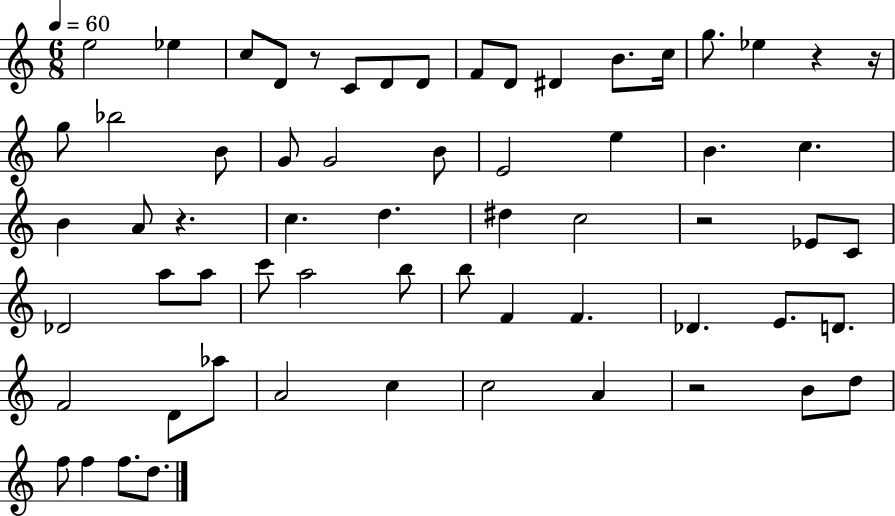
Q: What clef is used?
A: treble